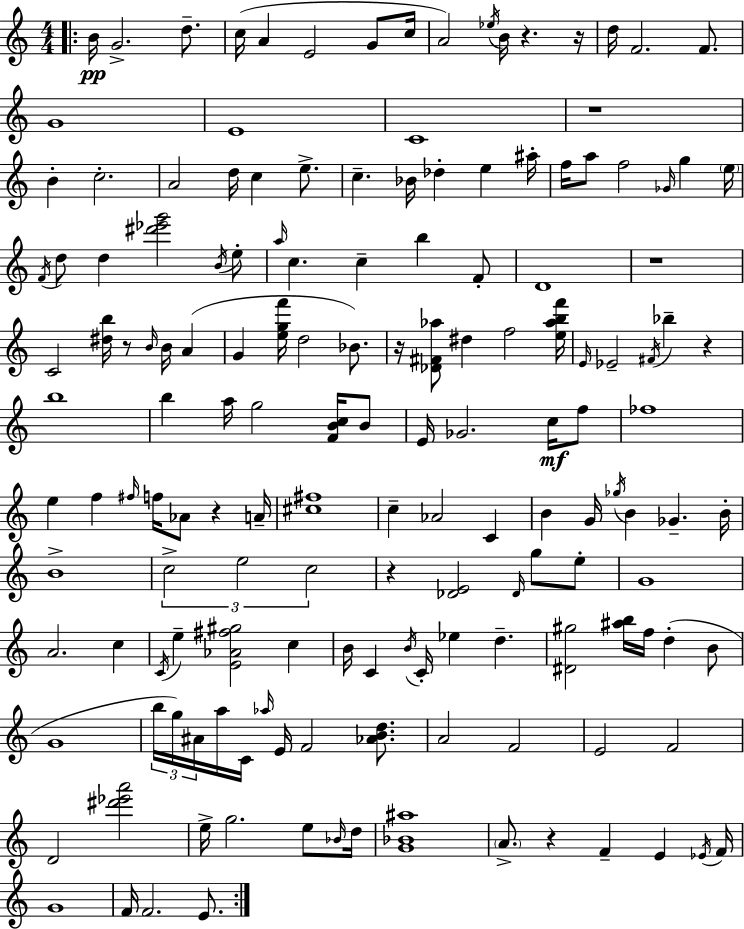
{
  \clef treble
  \numericTimeSignature
  \time 4/4
  \key c \major
  \repeat volta 2 { \bar ".|:" b'16\pp g'2.-> d''8.-- | c''16( a'4 e'2 g'8 c''16 | a'2) \acciaccatura { ees''16 } b'16 r4. r16 | d''16 f'2. f'8. | \break g'1 | e'1 | c'1 | r1 | \break b'4-. c''2.-. | a'2 d''16 c''4 e''8.-> | c''4.-- bes'16 des''4-. e''4 ais''16-. | f''16 a''8 f''2 \grace { ges'16 } g''4 \parenthesize e''16 | \break \acciaccatura { f'16 } d''8 d''4 <dis''' ees''' g'''>2 \acciaccatura { b'16 } e''8-. | \grace { a''16 } c''4. c''4-- b''4 f'8-. | d'1 | r1 | \break c'2 <dis'' b''>16 r8 \grace { b'16 } b'16 a'4( | g'4 <e'' g'' f'''>16 d''2 bes'8.) | r16 <des' fis' aes''>8 dis''4 f''2 <e'' aes'' b'' f'''>16 | \grace { e'16 } ees'2-- \acciaccatura { fis'16 } bes''4-- r4 | \break b''1 | b''4 a''16 g''2 <f' b' c''>16 b'8 | e'16 ges'2. c''16\mf f''8 | fes''1 | \break e''4 f''4 \grace { fis''16 } f''16 aes'8 r4 a'16-- | <cis'' fis''>1 | c''4-- aes'2 c'4 | b'4 g'16 \acciaccatura { ges''16 } b'4 ges'4.-- b'16-. | \break b'1-> | \tuplet 3/2 { c''2-> e''2 c''2 } | r4 <des' e'>2 \grace { des'16 } g''8 e''8-. | g'1 | \break a'2. c''4 | \acciaccatura { c'16 } e''4-- <e' aes' fis'' gis''>2 c''4 | b'16 c'4 \acciaccatura { b'16 } c'16-. ees''4 d''4.-- | <dis' gis''>2 <ais'' b''>16 f''16 d''4-.( b'8 | \break g'1 | \tuplet 3/2 { b''16 g''16) ais'16 } a''16 c'16 \grace { aes''16 } e'16 f'2 <aes' b' d''>8. | a'2 f'2 | e'2 f'2 | \break d'2 <dis''' ees''' a'''>2 | e''16-> g''2. e''8 \grace { bes'16 } d''16 | <g' bes' ais''>1 | \parenthesize a'8.-> r4 f'4-- e'4 \acciaccatura { ees'16 } f'16 | \break g'1 | f'16 f'2. e'8. | }
}